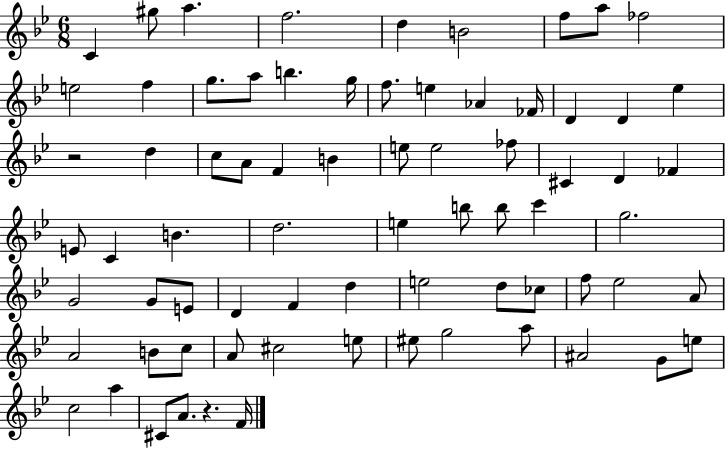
{
  \clef treble
  \numericTimeSignature
  \time 6/8
  \key bes \major
  c'4 gis''8 a''4. | f''2. | d''4 b'2 | f''8 a''8 fes''2 | \break e''2 f''4 | g''8. a''8 b''4. g''16 | f''8. e''4 aes'4 fes'16 | d'4 d'4 ees''4 | \break r2 d''4 | c''8 a'8 f'4 b'4 | e''8 e''2 fes''8 | cis'4 d'4 fes'4 | \break e'8 c'4 b'4. | d''2. | e''4 b''8 b''8 c'''4 | g''2. | \break g'2 g'8 e'8 | d'4 f'4 d''4 | e''2 d''8 ces''8 | f''8 ees''2 a'8 | \break a'2 b'8 c''8 | a'8 cis''2 e''8 | eis''8 g''2 a''8 | ais'2 g'8 e''8 | \break c''2 a''4 | cis'8 a'8. r4. f'16 | \bar "|."
}